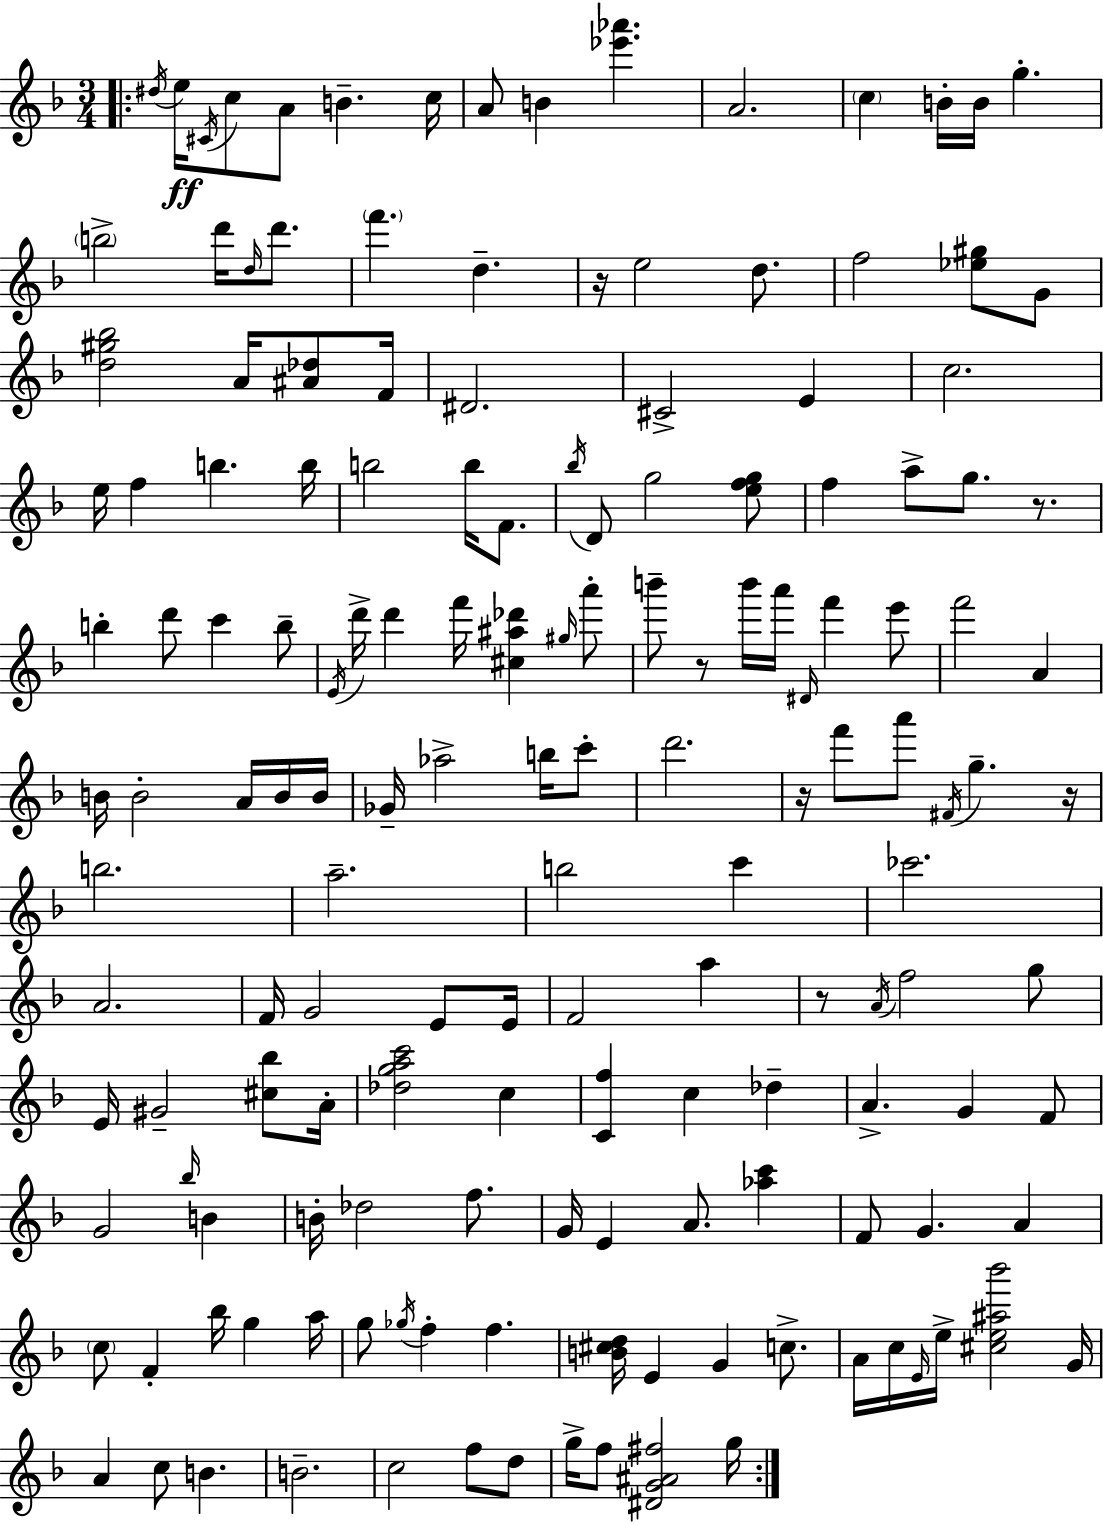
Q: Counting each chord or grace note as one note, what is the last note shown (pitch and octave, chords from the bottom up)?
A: G5